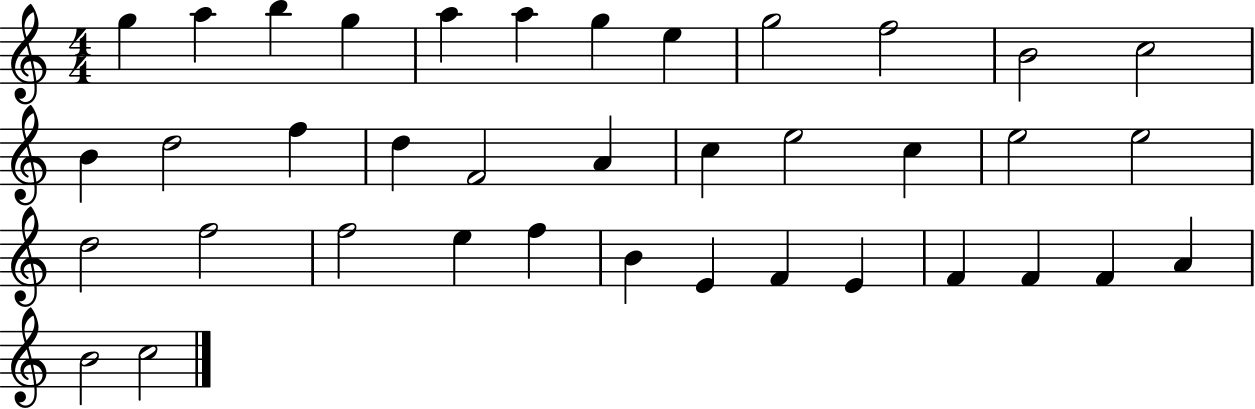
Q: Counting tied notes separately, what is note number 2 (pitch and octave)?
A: A5